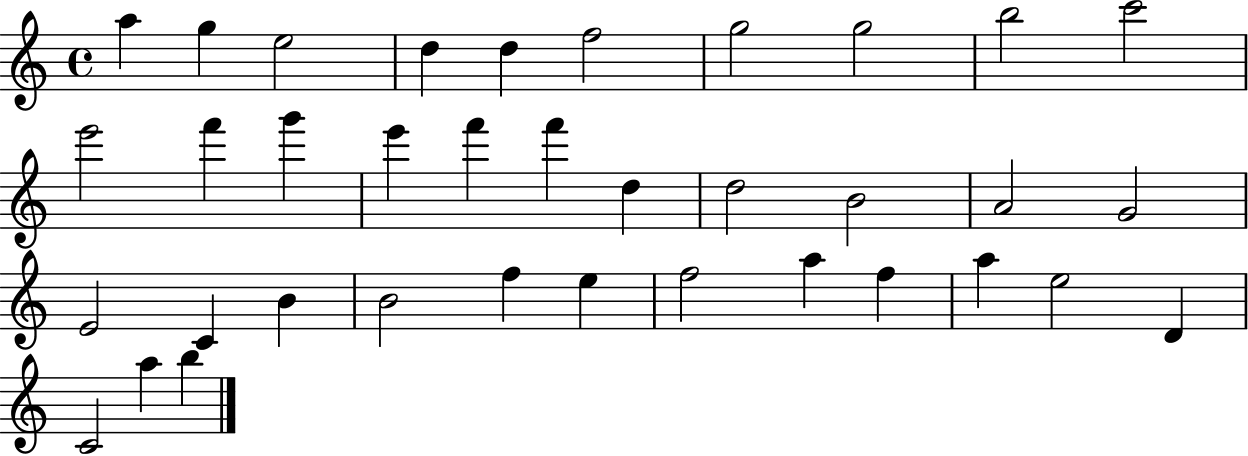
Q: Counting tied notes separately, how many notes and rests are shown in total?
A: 36